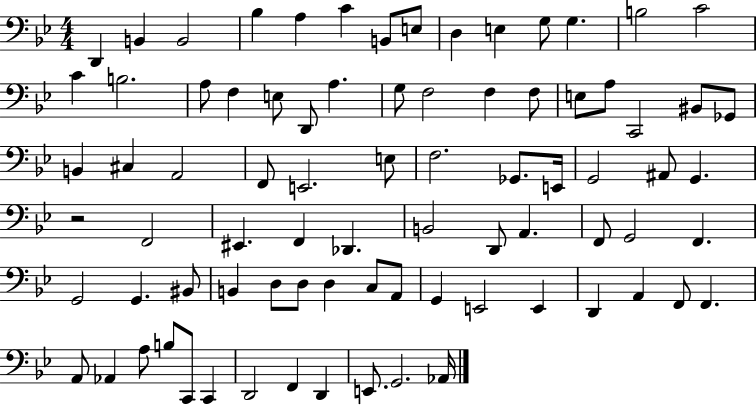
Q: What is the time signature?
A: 4/4